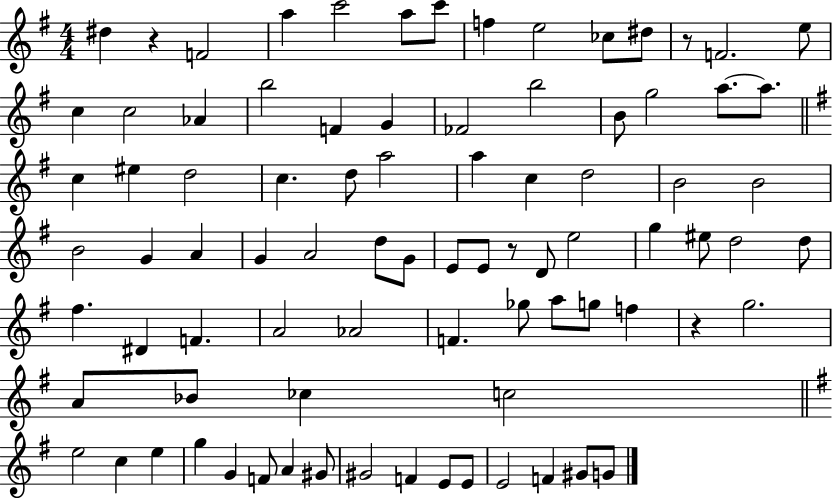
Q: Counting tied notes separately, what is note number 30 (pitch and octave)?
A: A5